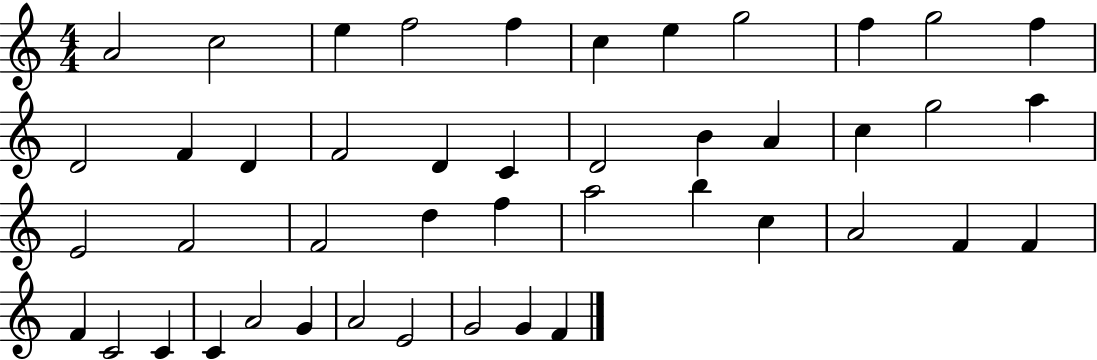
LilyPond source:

{
  \clef treble
  \numericTimeSignature
  \time 4/4
  \key c \major
  a'2 c''2 | e''4 f''2 f''4 | c''4 e''4 g''2 | f''4 g''2 f''4 | \break d'2 f'4 d'4 | f'2 d'4 c'4 | d'2 b'4 a'4 | c''4 g''2 a''4 | \break e'2 f'2 | f'2 d''4 f''4 | a''2 b''4 c''4 | a'2 f'4 f'4 | \break f'4 c'2 c'4 | c'4 a'2 g'4 | a'2 e'2 | g'2 g'4 f'4 | \break \bar "|."
}